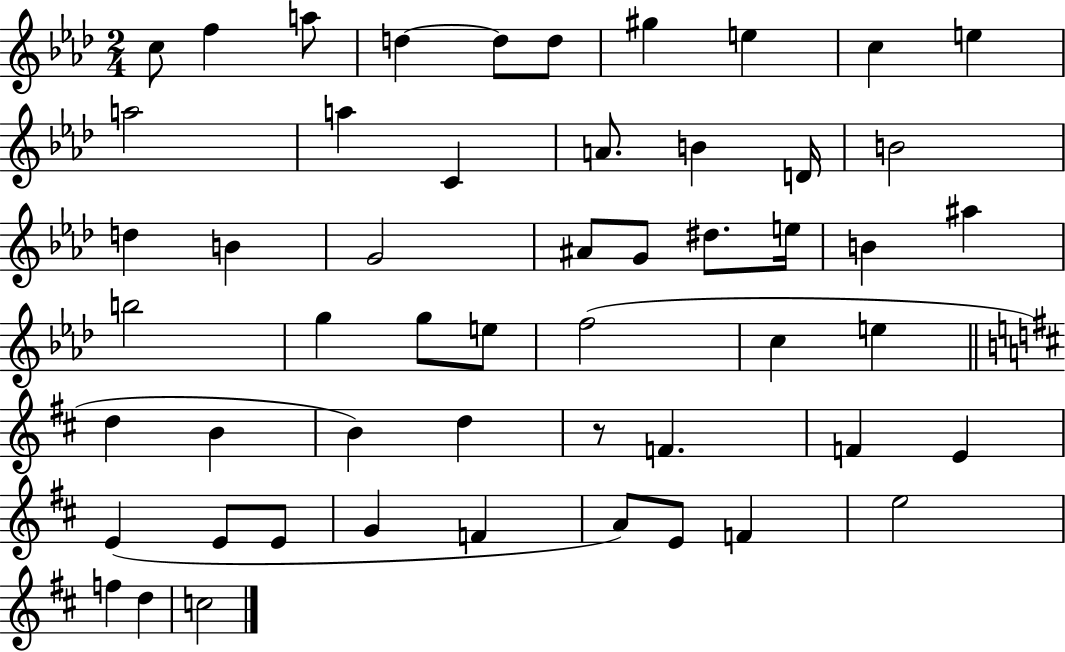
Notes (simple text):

C5/e F5/q A5/e D5/q D5/e D5/e G#5/q E5/q C5/q E5/q A5/h A5/q C4/q A4/e. B4/q D4/s B4/h D5/q B4/q G4/h A#4/e G4/e D#5/e. E5/s B4/q A#5/q B5/h G5/q G5/e E5/e F5/h C5/q E5/q D5/q B4/q B4/q D5/q R/e F4/q. F4/q E4/q E4/q E4/e E4/e G4/q F4/q A4/e E4/e F4/q E5/h F5/q D5/q C5/h